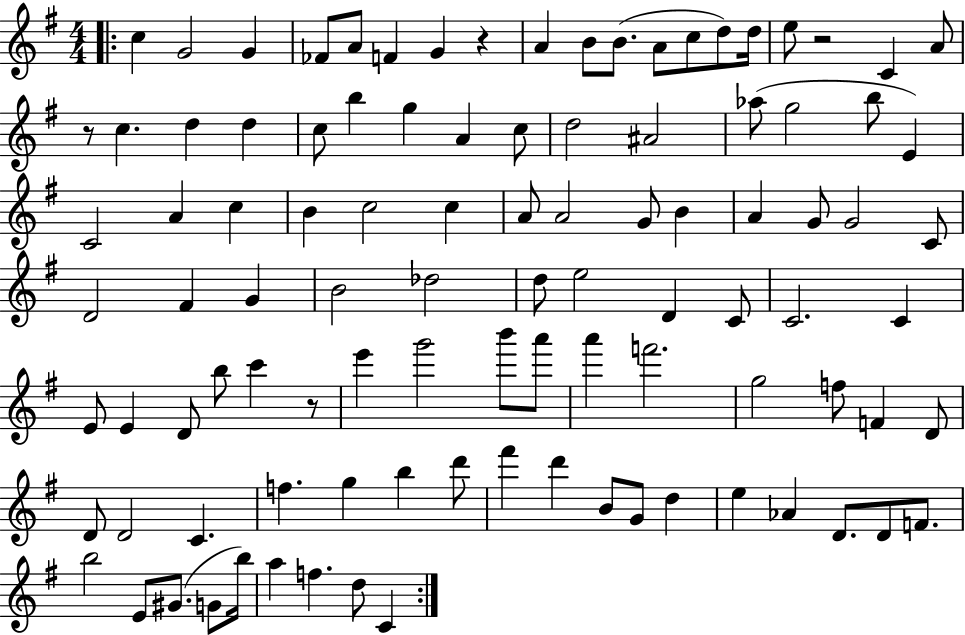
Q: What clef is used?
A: treble